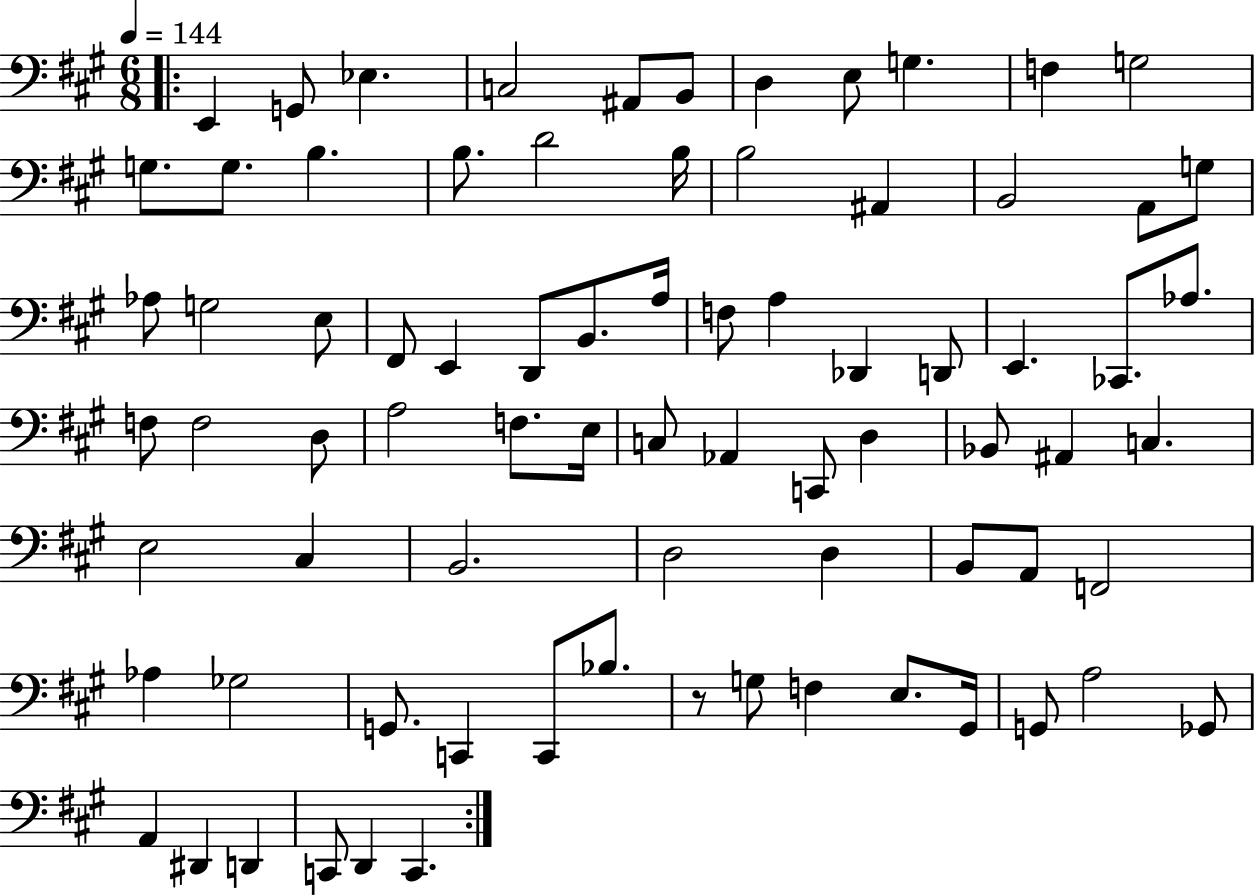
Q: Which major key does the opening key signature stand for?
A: A major